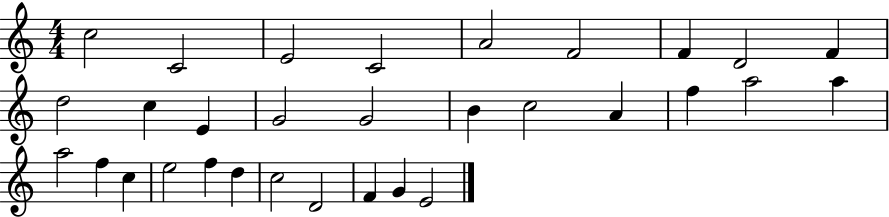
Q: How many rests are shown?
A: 0